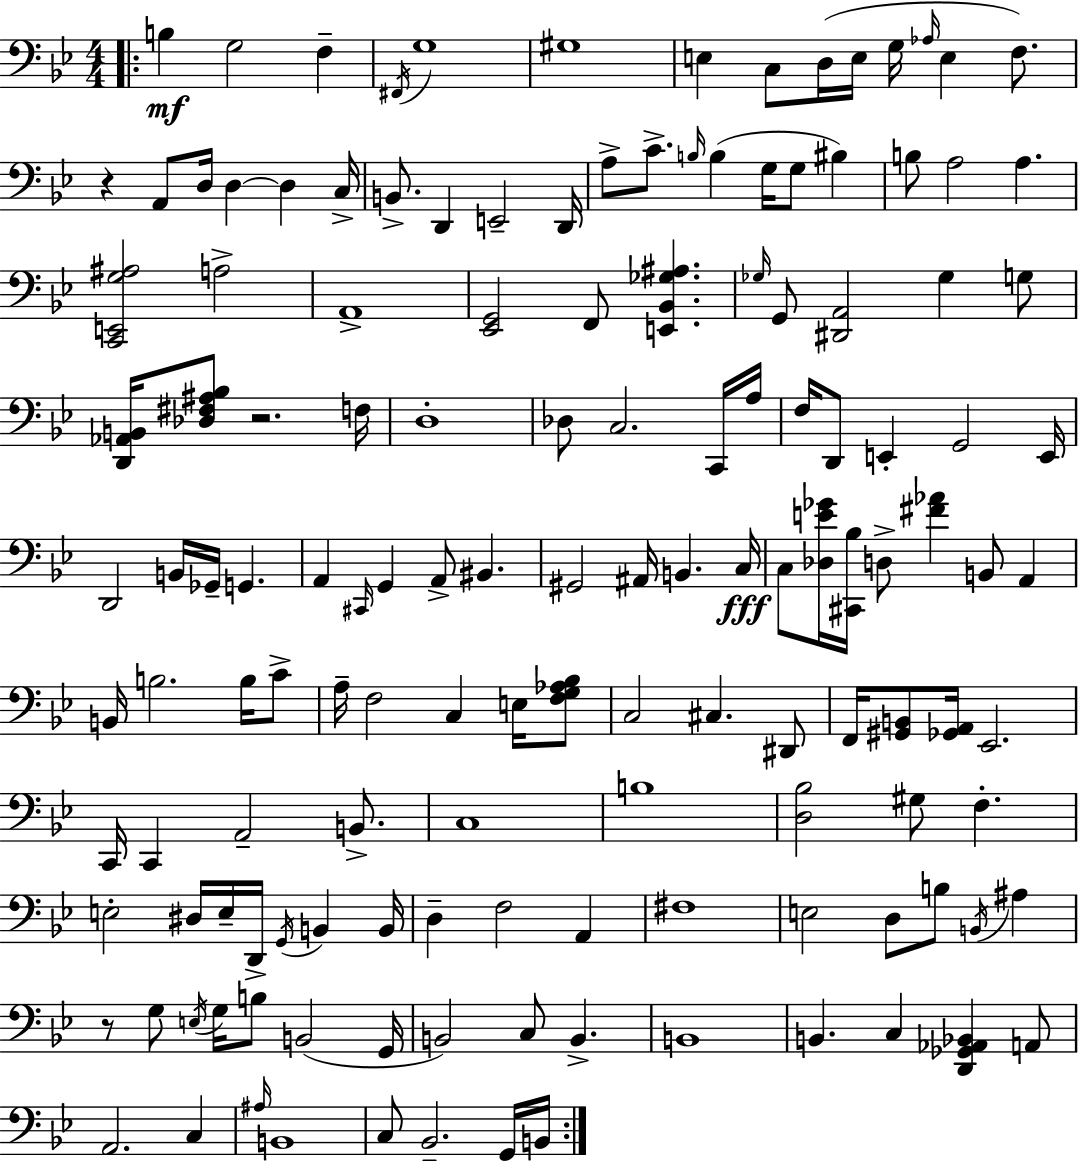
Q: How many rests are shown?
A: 3